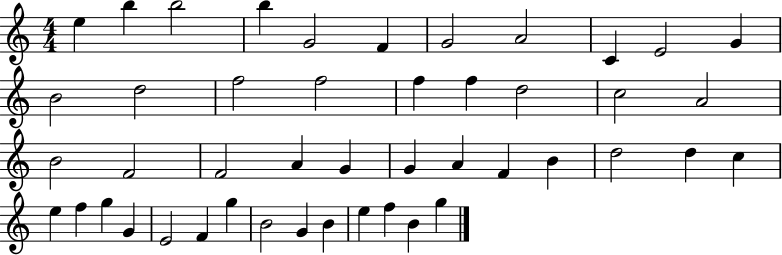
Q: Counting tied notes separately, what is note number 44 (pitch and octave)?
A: F5